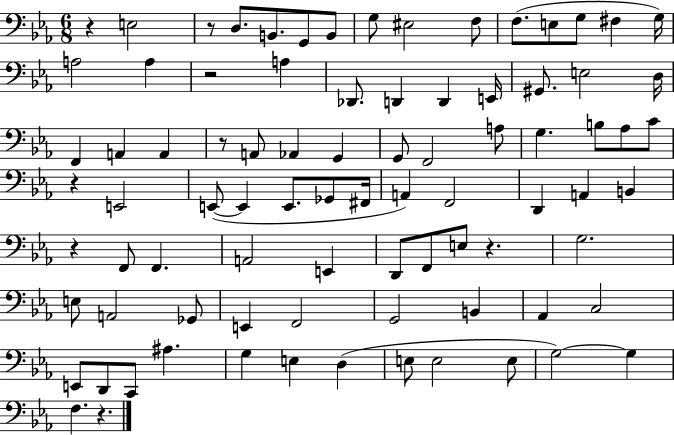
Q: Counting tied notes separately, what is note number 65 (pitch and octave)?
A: E2